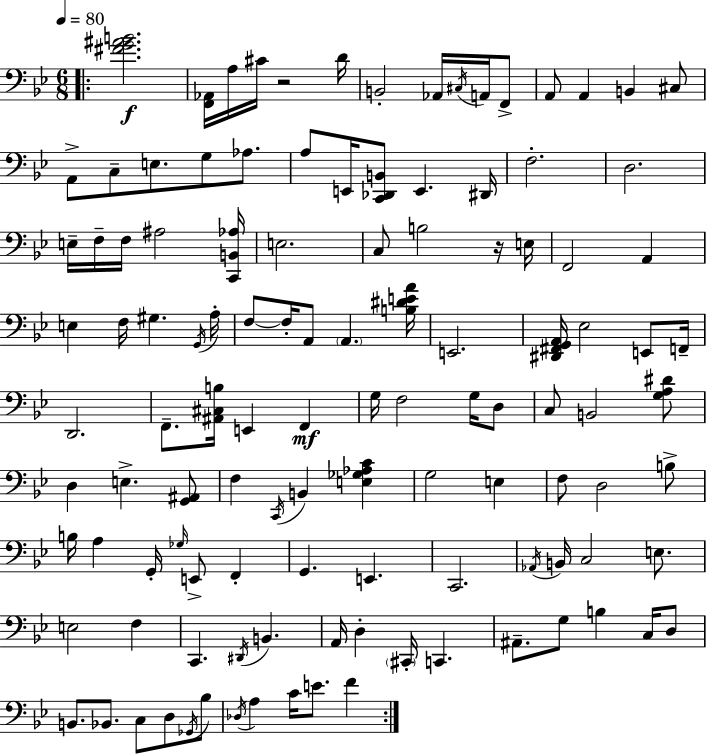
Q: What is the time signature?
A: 6/8